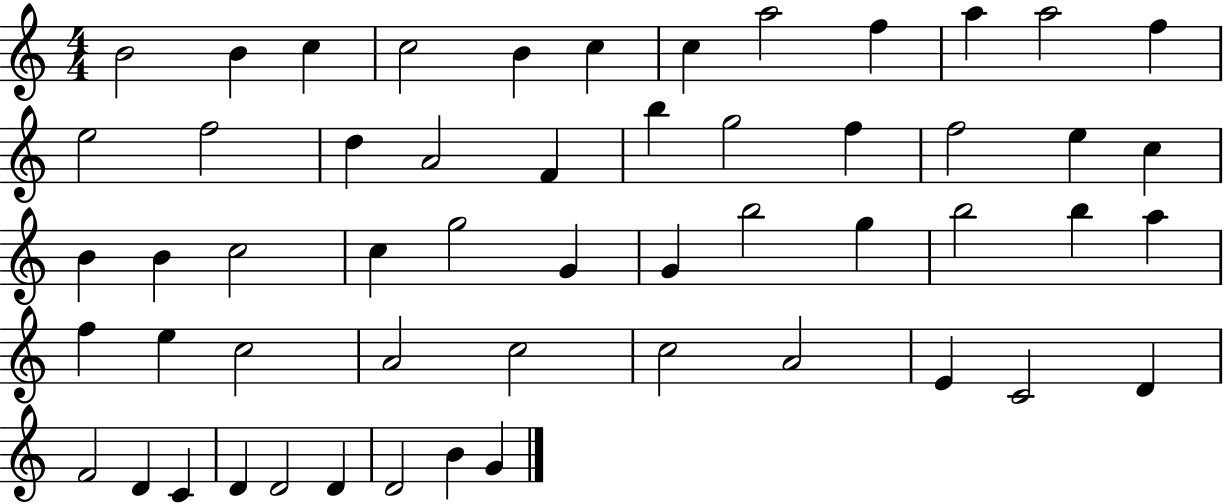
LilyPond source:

{
  \clef treble
  \numericTimeSignature
  \time 4/4
  \key c \major
  b'2 b'4 c''4 | c''2 b'4 c''4 | c''4 a''2 f''4 | a''4 a''2 f''4 | \break e''2 f''2 | d''4 a'2 f'4 | b''4 g''2 f''4 | f''2 e''4 c''4 | \break b'4 b'4 c''2 | c''4 g''2 g'4 | g'4 b''2 g''4 | b''2 b''4 a''4 | \break f''4 e''4 c''2 | a'2 c''2 | c''2 a'2 | e'4 c'2 d'4 | \break f'2 d'4 c'4 | d'4 d'2 d'4 | d'2 b'4 g'4 | \bar "|."
}